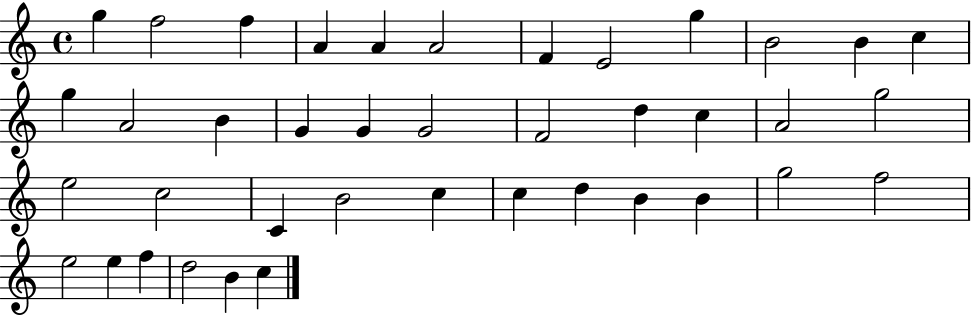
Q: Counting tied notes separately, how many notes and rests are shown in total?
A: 40